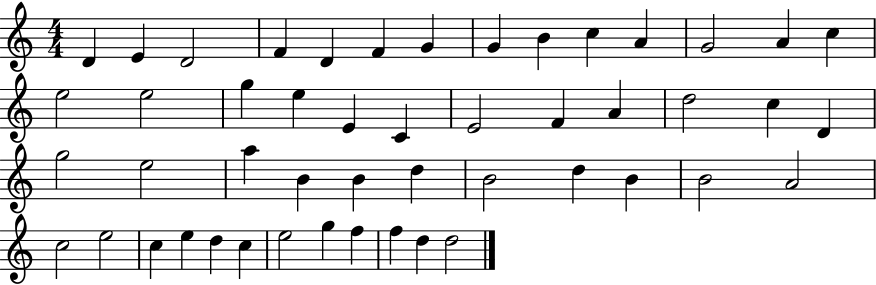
D4/q E4/q D4/h F4/q D4/q F4/q G4/q G4/q B4/q C5/q A4/q G4/h A4/q C5/q E5/h E5/h G5/q E5/q E4/q C4/q E4/h F4/q A4/q D5/h C5/q D4/q G5/h E5/h A5/q B4/q B4/q D5/q B4/h D5/q B4/q B4/h A4/h C5/h E5/h C5/q E5/q D5/q C5/q E5/h G5/q F5/q F5/q D5/q D5/h